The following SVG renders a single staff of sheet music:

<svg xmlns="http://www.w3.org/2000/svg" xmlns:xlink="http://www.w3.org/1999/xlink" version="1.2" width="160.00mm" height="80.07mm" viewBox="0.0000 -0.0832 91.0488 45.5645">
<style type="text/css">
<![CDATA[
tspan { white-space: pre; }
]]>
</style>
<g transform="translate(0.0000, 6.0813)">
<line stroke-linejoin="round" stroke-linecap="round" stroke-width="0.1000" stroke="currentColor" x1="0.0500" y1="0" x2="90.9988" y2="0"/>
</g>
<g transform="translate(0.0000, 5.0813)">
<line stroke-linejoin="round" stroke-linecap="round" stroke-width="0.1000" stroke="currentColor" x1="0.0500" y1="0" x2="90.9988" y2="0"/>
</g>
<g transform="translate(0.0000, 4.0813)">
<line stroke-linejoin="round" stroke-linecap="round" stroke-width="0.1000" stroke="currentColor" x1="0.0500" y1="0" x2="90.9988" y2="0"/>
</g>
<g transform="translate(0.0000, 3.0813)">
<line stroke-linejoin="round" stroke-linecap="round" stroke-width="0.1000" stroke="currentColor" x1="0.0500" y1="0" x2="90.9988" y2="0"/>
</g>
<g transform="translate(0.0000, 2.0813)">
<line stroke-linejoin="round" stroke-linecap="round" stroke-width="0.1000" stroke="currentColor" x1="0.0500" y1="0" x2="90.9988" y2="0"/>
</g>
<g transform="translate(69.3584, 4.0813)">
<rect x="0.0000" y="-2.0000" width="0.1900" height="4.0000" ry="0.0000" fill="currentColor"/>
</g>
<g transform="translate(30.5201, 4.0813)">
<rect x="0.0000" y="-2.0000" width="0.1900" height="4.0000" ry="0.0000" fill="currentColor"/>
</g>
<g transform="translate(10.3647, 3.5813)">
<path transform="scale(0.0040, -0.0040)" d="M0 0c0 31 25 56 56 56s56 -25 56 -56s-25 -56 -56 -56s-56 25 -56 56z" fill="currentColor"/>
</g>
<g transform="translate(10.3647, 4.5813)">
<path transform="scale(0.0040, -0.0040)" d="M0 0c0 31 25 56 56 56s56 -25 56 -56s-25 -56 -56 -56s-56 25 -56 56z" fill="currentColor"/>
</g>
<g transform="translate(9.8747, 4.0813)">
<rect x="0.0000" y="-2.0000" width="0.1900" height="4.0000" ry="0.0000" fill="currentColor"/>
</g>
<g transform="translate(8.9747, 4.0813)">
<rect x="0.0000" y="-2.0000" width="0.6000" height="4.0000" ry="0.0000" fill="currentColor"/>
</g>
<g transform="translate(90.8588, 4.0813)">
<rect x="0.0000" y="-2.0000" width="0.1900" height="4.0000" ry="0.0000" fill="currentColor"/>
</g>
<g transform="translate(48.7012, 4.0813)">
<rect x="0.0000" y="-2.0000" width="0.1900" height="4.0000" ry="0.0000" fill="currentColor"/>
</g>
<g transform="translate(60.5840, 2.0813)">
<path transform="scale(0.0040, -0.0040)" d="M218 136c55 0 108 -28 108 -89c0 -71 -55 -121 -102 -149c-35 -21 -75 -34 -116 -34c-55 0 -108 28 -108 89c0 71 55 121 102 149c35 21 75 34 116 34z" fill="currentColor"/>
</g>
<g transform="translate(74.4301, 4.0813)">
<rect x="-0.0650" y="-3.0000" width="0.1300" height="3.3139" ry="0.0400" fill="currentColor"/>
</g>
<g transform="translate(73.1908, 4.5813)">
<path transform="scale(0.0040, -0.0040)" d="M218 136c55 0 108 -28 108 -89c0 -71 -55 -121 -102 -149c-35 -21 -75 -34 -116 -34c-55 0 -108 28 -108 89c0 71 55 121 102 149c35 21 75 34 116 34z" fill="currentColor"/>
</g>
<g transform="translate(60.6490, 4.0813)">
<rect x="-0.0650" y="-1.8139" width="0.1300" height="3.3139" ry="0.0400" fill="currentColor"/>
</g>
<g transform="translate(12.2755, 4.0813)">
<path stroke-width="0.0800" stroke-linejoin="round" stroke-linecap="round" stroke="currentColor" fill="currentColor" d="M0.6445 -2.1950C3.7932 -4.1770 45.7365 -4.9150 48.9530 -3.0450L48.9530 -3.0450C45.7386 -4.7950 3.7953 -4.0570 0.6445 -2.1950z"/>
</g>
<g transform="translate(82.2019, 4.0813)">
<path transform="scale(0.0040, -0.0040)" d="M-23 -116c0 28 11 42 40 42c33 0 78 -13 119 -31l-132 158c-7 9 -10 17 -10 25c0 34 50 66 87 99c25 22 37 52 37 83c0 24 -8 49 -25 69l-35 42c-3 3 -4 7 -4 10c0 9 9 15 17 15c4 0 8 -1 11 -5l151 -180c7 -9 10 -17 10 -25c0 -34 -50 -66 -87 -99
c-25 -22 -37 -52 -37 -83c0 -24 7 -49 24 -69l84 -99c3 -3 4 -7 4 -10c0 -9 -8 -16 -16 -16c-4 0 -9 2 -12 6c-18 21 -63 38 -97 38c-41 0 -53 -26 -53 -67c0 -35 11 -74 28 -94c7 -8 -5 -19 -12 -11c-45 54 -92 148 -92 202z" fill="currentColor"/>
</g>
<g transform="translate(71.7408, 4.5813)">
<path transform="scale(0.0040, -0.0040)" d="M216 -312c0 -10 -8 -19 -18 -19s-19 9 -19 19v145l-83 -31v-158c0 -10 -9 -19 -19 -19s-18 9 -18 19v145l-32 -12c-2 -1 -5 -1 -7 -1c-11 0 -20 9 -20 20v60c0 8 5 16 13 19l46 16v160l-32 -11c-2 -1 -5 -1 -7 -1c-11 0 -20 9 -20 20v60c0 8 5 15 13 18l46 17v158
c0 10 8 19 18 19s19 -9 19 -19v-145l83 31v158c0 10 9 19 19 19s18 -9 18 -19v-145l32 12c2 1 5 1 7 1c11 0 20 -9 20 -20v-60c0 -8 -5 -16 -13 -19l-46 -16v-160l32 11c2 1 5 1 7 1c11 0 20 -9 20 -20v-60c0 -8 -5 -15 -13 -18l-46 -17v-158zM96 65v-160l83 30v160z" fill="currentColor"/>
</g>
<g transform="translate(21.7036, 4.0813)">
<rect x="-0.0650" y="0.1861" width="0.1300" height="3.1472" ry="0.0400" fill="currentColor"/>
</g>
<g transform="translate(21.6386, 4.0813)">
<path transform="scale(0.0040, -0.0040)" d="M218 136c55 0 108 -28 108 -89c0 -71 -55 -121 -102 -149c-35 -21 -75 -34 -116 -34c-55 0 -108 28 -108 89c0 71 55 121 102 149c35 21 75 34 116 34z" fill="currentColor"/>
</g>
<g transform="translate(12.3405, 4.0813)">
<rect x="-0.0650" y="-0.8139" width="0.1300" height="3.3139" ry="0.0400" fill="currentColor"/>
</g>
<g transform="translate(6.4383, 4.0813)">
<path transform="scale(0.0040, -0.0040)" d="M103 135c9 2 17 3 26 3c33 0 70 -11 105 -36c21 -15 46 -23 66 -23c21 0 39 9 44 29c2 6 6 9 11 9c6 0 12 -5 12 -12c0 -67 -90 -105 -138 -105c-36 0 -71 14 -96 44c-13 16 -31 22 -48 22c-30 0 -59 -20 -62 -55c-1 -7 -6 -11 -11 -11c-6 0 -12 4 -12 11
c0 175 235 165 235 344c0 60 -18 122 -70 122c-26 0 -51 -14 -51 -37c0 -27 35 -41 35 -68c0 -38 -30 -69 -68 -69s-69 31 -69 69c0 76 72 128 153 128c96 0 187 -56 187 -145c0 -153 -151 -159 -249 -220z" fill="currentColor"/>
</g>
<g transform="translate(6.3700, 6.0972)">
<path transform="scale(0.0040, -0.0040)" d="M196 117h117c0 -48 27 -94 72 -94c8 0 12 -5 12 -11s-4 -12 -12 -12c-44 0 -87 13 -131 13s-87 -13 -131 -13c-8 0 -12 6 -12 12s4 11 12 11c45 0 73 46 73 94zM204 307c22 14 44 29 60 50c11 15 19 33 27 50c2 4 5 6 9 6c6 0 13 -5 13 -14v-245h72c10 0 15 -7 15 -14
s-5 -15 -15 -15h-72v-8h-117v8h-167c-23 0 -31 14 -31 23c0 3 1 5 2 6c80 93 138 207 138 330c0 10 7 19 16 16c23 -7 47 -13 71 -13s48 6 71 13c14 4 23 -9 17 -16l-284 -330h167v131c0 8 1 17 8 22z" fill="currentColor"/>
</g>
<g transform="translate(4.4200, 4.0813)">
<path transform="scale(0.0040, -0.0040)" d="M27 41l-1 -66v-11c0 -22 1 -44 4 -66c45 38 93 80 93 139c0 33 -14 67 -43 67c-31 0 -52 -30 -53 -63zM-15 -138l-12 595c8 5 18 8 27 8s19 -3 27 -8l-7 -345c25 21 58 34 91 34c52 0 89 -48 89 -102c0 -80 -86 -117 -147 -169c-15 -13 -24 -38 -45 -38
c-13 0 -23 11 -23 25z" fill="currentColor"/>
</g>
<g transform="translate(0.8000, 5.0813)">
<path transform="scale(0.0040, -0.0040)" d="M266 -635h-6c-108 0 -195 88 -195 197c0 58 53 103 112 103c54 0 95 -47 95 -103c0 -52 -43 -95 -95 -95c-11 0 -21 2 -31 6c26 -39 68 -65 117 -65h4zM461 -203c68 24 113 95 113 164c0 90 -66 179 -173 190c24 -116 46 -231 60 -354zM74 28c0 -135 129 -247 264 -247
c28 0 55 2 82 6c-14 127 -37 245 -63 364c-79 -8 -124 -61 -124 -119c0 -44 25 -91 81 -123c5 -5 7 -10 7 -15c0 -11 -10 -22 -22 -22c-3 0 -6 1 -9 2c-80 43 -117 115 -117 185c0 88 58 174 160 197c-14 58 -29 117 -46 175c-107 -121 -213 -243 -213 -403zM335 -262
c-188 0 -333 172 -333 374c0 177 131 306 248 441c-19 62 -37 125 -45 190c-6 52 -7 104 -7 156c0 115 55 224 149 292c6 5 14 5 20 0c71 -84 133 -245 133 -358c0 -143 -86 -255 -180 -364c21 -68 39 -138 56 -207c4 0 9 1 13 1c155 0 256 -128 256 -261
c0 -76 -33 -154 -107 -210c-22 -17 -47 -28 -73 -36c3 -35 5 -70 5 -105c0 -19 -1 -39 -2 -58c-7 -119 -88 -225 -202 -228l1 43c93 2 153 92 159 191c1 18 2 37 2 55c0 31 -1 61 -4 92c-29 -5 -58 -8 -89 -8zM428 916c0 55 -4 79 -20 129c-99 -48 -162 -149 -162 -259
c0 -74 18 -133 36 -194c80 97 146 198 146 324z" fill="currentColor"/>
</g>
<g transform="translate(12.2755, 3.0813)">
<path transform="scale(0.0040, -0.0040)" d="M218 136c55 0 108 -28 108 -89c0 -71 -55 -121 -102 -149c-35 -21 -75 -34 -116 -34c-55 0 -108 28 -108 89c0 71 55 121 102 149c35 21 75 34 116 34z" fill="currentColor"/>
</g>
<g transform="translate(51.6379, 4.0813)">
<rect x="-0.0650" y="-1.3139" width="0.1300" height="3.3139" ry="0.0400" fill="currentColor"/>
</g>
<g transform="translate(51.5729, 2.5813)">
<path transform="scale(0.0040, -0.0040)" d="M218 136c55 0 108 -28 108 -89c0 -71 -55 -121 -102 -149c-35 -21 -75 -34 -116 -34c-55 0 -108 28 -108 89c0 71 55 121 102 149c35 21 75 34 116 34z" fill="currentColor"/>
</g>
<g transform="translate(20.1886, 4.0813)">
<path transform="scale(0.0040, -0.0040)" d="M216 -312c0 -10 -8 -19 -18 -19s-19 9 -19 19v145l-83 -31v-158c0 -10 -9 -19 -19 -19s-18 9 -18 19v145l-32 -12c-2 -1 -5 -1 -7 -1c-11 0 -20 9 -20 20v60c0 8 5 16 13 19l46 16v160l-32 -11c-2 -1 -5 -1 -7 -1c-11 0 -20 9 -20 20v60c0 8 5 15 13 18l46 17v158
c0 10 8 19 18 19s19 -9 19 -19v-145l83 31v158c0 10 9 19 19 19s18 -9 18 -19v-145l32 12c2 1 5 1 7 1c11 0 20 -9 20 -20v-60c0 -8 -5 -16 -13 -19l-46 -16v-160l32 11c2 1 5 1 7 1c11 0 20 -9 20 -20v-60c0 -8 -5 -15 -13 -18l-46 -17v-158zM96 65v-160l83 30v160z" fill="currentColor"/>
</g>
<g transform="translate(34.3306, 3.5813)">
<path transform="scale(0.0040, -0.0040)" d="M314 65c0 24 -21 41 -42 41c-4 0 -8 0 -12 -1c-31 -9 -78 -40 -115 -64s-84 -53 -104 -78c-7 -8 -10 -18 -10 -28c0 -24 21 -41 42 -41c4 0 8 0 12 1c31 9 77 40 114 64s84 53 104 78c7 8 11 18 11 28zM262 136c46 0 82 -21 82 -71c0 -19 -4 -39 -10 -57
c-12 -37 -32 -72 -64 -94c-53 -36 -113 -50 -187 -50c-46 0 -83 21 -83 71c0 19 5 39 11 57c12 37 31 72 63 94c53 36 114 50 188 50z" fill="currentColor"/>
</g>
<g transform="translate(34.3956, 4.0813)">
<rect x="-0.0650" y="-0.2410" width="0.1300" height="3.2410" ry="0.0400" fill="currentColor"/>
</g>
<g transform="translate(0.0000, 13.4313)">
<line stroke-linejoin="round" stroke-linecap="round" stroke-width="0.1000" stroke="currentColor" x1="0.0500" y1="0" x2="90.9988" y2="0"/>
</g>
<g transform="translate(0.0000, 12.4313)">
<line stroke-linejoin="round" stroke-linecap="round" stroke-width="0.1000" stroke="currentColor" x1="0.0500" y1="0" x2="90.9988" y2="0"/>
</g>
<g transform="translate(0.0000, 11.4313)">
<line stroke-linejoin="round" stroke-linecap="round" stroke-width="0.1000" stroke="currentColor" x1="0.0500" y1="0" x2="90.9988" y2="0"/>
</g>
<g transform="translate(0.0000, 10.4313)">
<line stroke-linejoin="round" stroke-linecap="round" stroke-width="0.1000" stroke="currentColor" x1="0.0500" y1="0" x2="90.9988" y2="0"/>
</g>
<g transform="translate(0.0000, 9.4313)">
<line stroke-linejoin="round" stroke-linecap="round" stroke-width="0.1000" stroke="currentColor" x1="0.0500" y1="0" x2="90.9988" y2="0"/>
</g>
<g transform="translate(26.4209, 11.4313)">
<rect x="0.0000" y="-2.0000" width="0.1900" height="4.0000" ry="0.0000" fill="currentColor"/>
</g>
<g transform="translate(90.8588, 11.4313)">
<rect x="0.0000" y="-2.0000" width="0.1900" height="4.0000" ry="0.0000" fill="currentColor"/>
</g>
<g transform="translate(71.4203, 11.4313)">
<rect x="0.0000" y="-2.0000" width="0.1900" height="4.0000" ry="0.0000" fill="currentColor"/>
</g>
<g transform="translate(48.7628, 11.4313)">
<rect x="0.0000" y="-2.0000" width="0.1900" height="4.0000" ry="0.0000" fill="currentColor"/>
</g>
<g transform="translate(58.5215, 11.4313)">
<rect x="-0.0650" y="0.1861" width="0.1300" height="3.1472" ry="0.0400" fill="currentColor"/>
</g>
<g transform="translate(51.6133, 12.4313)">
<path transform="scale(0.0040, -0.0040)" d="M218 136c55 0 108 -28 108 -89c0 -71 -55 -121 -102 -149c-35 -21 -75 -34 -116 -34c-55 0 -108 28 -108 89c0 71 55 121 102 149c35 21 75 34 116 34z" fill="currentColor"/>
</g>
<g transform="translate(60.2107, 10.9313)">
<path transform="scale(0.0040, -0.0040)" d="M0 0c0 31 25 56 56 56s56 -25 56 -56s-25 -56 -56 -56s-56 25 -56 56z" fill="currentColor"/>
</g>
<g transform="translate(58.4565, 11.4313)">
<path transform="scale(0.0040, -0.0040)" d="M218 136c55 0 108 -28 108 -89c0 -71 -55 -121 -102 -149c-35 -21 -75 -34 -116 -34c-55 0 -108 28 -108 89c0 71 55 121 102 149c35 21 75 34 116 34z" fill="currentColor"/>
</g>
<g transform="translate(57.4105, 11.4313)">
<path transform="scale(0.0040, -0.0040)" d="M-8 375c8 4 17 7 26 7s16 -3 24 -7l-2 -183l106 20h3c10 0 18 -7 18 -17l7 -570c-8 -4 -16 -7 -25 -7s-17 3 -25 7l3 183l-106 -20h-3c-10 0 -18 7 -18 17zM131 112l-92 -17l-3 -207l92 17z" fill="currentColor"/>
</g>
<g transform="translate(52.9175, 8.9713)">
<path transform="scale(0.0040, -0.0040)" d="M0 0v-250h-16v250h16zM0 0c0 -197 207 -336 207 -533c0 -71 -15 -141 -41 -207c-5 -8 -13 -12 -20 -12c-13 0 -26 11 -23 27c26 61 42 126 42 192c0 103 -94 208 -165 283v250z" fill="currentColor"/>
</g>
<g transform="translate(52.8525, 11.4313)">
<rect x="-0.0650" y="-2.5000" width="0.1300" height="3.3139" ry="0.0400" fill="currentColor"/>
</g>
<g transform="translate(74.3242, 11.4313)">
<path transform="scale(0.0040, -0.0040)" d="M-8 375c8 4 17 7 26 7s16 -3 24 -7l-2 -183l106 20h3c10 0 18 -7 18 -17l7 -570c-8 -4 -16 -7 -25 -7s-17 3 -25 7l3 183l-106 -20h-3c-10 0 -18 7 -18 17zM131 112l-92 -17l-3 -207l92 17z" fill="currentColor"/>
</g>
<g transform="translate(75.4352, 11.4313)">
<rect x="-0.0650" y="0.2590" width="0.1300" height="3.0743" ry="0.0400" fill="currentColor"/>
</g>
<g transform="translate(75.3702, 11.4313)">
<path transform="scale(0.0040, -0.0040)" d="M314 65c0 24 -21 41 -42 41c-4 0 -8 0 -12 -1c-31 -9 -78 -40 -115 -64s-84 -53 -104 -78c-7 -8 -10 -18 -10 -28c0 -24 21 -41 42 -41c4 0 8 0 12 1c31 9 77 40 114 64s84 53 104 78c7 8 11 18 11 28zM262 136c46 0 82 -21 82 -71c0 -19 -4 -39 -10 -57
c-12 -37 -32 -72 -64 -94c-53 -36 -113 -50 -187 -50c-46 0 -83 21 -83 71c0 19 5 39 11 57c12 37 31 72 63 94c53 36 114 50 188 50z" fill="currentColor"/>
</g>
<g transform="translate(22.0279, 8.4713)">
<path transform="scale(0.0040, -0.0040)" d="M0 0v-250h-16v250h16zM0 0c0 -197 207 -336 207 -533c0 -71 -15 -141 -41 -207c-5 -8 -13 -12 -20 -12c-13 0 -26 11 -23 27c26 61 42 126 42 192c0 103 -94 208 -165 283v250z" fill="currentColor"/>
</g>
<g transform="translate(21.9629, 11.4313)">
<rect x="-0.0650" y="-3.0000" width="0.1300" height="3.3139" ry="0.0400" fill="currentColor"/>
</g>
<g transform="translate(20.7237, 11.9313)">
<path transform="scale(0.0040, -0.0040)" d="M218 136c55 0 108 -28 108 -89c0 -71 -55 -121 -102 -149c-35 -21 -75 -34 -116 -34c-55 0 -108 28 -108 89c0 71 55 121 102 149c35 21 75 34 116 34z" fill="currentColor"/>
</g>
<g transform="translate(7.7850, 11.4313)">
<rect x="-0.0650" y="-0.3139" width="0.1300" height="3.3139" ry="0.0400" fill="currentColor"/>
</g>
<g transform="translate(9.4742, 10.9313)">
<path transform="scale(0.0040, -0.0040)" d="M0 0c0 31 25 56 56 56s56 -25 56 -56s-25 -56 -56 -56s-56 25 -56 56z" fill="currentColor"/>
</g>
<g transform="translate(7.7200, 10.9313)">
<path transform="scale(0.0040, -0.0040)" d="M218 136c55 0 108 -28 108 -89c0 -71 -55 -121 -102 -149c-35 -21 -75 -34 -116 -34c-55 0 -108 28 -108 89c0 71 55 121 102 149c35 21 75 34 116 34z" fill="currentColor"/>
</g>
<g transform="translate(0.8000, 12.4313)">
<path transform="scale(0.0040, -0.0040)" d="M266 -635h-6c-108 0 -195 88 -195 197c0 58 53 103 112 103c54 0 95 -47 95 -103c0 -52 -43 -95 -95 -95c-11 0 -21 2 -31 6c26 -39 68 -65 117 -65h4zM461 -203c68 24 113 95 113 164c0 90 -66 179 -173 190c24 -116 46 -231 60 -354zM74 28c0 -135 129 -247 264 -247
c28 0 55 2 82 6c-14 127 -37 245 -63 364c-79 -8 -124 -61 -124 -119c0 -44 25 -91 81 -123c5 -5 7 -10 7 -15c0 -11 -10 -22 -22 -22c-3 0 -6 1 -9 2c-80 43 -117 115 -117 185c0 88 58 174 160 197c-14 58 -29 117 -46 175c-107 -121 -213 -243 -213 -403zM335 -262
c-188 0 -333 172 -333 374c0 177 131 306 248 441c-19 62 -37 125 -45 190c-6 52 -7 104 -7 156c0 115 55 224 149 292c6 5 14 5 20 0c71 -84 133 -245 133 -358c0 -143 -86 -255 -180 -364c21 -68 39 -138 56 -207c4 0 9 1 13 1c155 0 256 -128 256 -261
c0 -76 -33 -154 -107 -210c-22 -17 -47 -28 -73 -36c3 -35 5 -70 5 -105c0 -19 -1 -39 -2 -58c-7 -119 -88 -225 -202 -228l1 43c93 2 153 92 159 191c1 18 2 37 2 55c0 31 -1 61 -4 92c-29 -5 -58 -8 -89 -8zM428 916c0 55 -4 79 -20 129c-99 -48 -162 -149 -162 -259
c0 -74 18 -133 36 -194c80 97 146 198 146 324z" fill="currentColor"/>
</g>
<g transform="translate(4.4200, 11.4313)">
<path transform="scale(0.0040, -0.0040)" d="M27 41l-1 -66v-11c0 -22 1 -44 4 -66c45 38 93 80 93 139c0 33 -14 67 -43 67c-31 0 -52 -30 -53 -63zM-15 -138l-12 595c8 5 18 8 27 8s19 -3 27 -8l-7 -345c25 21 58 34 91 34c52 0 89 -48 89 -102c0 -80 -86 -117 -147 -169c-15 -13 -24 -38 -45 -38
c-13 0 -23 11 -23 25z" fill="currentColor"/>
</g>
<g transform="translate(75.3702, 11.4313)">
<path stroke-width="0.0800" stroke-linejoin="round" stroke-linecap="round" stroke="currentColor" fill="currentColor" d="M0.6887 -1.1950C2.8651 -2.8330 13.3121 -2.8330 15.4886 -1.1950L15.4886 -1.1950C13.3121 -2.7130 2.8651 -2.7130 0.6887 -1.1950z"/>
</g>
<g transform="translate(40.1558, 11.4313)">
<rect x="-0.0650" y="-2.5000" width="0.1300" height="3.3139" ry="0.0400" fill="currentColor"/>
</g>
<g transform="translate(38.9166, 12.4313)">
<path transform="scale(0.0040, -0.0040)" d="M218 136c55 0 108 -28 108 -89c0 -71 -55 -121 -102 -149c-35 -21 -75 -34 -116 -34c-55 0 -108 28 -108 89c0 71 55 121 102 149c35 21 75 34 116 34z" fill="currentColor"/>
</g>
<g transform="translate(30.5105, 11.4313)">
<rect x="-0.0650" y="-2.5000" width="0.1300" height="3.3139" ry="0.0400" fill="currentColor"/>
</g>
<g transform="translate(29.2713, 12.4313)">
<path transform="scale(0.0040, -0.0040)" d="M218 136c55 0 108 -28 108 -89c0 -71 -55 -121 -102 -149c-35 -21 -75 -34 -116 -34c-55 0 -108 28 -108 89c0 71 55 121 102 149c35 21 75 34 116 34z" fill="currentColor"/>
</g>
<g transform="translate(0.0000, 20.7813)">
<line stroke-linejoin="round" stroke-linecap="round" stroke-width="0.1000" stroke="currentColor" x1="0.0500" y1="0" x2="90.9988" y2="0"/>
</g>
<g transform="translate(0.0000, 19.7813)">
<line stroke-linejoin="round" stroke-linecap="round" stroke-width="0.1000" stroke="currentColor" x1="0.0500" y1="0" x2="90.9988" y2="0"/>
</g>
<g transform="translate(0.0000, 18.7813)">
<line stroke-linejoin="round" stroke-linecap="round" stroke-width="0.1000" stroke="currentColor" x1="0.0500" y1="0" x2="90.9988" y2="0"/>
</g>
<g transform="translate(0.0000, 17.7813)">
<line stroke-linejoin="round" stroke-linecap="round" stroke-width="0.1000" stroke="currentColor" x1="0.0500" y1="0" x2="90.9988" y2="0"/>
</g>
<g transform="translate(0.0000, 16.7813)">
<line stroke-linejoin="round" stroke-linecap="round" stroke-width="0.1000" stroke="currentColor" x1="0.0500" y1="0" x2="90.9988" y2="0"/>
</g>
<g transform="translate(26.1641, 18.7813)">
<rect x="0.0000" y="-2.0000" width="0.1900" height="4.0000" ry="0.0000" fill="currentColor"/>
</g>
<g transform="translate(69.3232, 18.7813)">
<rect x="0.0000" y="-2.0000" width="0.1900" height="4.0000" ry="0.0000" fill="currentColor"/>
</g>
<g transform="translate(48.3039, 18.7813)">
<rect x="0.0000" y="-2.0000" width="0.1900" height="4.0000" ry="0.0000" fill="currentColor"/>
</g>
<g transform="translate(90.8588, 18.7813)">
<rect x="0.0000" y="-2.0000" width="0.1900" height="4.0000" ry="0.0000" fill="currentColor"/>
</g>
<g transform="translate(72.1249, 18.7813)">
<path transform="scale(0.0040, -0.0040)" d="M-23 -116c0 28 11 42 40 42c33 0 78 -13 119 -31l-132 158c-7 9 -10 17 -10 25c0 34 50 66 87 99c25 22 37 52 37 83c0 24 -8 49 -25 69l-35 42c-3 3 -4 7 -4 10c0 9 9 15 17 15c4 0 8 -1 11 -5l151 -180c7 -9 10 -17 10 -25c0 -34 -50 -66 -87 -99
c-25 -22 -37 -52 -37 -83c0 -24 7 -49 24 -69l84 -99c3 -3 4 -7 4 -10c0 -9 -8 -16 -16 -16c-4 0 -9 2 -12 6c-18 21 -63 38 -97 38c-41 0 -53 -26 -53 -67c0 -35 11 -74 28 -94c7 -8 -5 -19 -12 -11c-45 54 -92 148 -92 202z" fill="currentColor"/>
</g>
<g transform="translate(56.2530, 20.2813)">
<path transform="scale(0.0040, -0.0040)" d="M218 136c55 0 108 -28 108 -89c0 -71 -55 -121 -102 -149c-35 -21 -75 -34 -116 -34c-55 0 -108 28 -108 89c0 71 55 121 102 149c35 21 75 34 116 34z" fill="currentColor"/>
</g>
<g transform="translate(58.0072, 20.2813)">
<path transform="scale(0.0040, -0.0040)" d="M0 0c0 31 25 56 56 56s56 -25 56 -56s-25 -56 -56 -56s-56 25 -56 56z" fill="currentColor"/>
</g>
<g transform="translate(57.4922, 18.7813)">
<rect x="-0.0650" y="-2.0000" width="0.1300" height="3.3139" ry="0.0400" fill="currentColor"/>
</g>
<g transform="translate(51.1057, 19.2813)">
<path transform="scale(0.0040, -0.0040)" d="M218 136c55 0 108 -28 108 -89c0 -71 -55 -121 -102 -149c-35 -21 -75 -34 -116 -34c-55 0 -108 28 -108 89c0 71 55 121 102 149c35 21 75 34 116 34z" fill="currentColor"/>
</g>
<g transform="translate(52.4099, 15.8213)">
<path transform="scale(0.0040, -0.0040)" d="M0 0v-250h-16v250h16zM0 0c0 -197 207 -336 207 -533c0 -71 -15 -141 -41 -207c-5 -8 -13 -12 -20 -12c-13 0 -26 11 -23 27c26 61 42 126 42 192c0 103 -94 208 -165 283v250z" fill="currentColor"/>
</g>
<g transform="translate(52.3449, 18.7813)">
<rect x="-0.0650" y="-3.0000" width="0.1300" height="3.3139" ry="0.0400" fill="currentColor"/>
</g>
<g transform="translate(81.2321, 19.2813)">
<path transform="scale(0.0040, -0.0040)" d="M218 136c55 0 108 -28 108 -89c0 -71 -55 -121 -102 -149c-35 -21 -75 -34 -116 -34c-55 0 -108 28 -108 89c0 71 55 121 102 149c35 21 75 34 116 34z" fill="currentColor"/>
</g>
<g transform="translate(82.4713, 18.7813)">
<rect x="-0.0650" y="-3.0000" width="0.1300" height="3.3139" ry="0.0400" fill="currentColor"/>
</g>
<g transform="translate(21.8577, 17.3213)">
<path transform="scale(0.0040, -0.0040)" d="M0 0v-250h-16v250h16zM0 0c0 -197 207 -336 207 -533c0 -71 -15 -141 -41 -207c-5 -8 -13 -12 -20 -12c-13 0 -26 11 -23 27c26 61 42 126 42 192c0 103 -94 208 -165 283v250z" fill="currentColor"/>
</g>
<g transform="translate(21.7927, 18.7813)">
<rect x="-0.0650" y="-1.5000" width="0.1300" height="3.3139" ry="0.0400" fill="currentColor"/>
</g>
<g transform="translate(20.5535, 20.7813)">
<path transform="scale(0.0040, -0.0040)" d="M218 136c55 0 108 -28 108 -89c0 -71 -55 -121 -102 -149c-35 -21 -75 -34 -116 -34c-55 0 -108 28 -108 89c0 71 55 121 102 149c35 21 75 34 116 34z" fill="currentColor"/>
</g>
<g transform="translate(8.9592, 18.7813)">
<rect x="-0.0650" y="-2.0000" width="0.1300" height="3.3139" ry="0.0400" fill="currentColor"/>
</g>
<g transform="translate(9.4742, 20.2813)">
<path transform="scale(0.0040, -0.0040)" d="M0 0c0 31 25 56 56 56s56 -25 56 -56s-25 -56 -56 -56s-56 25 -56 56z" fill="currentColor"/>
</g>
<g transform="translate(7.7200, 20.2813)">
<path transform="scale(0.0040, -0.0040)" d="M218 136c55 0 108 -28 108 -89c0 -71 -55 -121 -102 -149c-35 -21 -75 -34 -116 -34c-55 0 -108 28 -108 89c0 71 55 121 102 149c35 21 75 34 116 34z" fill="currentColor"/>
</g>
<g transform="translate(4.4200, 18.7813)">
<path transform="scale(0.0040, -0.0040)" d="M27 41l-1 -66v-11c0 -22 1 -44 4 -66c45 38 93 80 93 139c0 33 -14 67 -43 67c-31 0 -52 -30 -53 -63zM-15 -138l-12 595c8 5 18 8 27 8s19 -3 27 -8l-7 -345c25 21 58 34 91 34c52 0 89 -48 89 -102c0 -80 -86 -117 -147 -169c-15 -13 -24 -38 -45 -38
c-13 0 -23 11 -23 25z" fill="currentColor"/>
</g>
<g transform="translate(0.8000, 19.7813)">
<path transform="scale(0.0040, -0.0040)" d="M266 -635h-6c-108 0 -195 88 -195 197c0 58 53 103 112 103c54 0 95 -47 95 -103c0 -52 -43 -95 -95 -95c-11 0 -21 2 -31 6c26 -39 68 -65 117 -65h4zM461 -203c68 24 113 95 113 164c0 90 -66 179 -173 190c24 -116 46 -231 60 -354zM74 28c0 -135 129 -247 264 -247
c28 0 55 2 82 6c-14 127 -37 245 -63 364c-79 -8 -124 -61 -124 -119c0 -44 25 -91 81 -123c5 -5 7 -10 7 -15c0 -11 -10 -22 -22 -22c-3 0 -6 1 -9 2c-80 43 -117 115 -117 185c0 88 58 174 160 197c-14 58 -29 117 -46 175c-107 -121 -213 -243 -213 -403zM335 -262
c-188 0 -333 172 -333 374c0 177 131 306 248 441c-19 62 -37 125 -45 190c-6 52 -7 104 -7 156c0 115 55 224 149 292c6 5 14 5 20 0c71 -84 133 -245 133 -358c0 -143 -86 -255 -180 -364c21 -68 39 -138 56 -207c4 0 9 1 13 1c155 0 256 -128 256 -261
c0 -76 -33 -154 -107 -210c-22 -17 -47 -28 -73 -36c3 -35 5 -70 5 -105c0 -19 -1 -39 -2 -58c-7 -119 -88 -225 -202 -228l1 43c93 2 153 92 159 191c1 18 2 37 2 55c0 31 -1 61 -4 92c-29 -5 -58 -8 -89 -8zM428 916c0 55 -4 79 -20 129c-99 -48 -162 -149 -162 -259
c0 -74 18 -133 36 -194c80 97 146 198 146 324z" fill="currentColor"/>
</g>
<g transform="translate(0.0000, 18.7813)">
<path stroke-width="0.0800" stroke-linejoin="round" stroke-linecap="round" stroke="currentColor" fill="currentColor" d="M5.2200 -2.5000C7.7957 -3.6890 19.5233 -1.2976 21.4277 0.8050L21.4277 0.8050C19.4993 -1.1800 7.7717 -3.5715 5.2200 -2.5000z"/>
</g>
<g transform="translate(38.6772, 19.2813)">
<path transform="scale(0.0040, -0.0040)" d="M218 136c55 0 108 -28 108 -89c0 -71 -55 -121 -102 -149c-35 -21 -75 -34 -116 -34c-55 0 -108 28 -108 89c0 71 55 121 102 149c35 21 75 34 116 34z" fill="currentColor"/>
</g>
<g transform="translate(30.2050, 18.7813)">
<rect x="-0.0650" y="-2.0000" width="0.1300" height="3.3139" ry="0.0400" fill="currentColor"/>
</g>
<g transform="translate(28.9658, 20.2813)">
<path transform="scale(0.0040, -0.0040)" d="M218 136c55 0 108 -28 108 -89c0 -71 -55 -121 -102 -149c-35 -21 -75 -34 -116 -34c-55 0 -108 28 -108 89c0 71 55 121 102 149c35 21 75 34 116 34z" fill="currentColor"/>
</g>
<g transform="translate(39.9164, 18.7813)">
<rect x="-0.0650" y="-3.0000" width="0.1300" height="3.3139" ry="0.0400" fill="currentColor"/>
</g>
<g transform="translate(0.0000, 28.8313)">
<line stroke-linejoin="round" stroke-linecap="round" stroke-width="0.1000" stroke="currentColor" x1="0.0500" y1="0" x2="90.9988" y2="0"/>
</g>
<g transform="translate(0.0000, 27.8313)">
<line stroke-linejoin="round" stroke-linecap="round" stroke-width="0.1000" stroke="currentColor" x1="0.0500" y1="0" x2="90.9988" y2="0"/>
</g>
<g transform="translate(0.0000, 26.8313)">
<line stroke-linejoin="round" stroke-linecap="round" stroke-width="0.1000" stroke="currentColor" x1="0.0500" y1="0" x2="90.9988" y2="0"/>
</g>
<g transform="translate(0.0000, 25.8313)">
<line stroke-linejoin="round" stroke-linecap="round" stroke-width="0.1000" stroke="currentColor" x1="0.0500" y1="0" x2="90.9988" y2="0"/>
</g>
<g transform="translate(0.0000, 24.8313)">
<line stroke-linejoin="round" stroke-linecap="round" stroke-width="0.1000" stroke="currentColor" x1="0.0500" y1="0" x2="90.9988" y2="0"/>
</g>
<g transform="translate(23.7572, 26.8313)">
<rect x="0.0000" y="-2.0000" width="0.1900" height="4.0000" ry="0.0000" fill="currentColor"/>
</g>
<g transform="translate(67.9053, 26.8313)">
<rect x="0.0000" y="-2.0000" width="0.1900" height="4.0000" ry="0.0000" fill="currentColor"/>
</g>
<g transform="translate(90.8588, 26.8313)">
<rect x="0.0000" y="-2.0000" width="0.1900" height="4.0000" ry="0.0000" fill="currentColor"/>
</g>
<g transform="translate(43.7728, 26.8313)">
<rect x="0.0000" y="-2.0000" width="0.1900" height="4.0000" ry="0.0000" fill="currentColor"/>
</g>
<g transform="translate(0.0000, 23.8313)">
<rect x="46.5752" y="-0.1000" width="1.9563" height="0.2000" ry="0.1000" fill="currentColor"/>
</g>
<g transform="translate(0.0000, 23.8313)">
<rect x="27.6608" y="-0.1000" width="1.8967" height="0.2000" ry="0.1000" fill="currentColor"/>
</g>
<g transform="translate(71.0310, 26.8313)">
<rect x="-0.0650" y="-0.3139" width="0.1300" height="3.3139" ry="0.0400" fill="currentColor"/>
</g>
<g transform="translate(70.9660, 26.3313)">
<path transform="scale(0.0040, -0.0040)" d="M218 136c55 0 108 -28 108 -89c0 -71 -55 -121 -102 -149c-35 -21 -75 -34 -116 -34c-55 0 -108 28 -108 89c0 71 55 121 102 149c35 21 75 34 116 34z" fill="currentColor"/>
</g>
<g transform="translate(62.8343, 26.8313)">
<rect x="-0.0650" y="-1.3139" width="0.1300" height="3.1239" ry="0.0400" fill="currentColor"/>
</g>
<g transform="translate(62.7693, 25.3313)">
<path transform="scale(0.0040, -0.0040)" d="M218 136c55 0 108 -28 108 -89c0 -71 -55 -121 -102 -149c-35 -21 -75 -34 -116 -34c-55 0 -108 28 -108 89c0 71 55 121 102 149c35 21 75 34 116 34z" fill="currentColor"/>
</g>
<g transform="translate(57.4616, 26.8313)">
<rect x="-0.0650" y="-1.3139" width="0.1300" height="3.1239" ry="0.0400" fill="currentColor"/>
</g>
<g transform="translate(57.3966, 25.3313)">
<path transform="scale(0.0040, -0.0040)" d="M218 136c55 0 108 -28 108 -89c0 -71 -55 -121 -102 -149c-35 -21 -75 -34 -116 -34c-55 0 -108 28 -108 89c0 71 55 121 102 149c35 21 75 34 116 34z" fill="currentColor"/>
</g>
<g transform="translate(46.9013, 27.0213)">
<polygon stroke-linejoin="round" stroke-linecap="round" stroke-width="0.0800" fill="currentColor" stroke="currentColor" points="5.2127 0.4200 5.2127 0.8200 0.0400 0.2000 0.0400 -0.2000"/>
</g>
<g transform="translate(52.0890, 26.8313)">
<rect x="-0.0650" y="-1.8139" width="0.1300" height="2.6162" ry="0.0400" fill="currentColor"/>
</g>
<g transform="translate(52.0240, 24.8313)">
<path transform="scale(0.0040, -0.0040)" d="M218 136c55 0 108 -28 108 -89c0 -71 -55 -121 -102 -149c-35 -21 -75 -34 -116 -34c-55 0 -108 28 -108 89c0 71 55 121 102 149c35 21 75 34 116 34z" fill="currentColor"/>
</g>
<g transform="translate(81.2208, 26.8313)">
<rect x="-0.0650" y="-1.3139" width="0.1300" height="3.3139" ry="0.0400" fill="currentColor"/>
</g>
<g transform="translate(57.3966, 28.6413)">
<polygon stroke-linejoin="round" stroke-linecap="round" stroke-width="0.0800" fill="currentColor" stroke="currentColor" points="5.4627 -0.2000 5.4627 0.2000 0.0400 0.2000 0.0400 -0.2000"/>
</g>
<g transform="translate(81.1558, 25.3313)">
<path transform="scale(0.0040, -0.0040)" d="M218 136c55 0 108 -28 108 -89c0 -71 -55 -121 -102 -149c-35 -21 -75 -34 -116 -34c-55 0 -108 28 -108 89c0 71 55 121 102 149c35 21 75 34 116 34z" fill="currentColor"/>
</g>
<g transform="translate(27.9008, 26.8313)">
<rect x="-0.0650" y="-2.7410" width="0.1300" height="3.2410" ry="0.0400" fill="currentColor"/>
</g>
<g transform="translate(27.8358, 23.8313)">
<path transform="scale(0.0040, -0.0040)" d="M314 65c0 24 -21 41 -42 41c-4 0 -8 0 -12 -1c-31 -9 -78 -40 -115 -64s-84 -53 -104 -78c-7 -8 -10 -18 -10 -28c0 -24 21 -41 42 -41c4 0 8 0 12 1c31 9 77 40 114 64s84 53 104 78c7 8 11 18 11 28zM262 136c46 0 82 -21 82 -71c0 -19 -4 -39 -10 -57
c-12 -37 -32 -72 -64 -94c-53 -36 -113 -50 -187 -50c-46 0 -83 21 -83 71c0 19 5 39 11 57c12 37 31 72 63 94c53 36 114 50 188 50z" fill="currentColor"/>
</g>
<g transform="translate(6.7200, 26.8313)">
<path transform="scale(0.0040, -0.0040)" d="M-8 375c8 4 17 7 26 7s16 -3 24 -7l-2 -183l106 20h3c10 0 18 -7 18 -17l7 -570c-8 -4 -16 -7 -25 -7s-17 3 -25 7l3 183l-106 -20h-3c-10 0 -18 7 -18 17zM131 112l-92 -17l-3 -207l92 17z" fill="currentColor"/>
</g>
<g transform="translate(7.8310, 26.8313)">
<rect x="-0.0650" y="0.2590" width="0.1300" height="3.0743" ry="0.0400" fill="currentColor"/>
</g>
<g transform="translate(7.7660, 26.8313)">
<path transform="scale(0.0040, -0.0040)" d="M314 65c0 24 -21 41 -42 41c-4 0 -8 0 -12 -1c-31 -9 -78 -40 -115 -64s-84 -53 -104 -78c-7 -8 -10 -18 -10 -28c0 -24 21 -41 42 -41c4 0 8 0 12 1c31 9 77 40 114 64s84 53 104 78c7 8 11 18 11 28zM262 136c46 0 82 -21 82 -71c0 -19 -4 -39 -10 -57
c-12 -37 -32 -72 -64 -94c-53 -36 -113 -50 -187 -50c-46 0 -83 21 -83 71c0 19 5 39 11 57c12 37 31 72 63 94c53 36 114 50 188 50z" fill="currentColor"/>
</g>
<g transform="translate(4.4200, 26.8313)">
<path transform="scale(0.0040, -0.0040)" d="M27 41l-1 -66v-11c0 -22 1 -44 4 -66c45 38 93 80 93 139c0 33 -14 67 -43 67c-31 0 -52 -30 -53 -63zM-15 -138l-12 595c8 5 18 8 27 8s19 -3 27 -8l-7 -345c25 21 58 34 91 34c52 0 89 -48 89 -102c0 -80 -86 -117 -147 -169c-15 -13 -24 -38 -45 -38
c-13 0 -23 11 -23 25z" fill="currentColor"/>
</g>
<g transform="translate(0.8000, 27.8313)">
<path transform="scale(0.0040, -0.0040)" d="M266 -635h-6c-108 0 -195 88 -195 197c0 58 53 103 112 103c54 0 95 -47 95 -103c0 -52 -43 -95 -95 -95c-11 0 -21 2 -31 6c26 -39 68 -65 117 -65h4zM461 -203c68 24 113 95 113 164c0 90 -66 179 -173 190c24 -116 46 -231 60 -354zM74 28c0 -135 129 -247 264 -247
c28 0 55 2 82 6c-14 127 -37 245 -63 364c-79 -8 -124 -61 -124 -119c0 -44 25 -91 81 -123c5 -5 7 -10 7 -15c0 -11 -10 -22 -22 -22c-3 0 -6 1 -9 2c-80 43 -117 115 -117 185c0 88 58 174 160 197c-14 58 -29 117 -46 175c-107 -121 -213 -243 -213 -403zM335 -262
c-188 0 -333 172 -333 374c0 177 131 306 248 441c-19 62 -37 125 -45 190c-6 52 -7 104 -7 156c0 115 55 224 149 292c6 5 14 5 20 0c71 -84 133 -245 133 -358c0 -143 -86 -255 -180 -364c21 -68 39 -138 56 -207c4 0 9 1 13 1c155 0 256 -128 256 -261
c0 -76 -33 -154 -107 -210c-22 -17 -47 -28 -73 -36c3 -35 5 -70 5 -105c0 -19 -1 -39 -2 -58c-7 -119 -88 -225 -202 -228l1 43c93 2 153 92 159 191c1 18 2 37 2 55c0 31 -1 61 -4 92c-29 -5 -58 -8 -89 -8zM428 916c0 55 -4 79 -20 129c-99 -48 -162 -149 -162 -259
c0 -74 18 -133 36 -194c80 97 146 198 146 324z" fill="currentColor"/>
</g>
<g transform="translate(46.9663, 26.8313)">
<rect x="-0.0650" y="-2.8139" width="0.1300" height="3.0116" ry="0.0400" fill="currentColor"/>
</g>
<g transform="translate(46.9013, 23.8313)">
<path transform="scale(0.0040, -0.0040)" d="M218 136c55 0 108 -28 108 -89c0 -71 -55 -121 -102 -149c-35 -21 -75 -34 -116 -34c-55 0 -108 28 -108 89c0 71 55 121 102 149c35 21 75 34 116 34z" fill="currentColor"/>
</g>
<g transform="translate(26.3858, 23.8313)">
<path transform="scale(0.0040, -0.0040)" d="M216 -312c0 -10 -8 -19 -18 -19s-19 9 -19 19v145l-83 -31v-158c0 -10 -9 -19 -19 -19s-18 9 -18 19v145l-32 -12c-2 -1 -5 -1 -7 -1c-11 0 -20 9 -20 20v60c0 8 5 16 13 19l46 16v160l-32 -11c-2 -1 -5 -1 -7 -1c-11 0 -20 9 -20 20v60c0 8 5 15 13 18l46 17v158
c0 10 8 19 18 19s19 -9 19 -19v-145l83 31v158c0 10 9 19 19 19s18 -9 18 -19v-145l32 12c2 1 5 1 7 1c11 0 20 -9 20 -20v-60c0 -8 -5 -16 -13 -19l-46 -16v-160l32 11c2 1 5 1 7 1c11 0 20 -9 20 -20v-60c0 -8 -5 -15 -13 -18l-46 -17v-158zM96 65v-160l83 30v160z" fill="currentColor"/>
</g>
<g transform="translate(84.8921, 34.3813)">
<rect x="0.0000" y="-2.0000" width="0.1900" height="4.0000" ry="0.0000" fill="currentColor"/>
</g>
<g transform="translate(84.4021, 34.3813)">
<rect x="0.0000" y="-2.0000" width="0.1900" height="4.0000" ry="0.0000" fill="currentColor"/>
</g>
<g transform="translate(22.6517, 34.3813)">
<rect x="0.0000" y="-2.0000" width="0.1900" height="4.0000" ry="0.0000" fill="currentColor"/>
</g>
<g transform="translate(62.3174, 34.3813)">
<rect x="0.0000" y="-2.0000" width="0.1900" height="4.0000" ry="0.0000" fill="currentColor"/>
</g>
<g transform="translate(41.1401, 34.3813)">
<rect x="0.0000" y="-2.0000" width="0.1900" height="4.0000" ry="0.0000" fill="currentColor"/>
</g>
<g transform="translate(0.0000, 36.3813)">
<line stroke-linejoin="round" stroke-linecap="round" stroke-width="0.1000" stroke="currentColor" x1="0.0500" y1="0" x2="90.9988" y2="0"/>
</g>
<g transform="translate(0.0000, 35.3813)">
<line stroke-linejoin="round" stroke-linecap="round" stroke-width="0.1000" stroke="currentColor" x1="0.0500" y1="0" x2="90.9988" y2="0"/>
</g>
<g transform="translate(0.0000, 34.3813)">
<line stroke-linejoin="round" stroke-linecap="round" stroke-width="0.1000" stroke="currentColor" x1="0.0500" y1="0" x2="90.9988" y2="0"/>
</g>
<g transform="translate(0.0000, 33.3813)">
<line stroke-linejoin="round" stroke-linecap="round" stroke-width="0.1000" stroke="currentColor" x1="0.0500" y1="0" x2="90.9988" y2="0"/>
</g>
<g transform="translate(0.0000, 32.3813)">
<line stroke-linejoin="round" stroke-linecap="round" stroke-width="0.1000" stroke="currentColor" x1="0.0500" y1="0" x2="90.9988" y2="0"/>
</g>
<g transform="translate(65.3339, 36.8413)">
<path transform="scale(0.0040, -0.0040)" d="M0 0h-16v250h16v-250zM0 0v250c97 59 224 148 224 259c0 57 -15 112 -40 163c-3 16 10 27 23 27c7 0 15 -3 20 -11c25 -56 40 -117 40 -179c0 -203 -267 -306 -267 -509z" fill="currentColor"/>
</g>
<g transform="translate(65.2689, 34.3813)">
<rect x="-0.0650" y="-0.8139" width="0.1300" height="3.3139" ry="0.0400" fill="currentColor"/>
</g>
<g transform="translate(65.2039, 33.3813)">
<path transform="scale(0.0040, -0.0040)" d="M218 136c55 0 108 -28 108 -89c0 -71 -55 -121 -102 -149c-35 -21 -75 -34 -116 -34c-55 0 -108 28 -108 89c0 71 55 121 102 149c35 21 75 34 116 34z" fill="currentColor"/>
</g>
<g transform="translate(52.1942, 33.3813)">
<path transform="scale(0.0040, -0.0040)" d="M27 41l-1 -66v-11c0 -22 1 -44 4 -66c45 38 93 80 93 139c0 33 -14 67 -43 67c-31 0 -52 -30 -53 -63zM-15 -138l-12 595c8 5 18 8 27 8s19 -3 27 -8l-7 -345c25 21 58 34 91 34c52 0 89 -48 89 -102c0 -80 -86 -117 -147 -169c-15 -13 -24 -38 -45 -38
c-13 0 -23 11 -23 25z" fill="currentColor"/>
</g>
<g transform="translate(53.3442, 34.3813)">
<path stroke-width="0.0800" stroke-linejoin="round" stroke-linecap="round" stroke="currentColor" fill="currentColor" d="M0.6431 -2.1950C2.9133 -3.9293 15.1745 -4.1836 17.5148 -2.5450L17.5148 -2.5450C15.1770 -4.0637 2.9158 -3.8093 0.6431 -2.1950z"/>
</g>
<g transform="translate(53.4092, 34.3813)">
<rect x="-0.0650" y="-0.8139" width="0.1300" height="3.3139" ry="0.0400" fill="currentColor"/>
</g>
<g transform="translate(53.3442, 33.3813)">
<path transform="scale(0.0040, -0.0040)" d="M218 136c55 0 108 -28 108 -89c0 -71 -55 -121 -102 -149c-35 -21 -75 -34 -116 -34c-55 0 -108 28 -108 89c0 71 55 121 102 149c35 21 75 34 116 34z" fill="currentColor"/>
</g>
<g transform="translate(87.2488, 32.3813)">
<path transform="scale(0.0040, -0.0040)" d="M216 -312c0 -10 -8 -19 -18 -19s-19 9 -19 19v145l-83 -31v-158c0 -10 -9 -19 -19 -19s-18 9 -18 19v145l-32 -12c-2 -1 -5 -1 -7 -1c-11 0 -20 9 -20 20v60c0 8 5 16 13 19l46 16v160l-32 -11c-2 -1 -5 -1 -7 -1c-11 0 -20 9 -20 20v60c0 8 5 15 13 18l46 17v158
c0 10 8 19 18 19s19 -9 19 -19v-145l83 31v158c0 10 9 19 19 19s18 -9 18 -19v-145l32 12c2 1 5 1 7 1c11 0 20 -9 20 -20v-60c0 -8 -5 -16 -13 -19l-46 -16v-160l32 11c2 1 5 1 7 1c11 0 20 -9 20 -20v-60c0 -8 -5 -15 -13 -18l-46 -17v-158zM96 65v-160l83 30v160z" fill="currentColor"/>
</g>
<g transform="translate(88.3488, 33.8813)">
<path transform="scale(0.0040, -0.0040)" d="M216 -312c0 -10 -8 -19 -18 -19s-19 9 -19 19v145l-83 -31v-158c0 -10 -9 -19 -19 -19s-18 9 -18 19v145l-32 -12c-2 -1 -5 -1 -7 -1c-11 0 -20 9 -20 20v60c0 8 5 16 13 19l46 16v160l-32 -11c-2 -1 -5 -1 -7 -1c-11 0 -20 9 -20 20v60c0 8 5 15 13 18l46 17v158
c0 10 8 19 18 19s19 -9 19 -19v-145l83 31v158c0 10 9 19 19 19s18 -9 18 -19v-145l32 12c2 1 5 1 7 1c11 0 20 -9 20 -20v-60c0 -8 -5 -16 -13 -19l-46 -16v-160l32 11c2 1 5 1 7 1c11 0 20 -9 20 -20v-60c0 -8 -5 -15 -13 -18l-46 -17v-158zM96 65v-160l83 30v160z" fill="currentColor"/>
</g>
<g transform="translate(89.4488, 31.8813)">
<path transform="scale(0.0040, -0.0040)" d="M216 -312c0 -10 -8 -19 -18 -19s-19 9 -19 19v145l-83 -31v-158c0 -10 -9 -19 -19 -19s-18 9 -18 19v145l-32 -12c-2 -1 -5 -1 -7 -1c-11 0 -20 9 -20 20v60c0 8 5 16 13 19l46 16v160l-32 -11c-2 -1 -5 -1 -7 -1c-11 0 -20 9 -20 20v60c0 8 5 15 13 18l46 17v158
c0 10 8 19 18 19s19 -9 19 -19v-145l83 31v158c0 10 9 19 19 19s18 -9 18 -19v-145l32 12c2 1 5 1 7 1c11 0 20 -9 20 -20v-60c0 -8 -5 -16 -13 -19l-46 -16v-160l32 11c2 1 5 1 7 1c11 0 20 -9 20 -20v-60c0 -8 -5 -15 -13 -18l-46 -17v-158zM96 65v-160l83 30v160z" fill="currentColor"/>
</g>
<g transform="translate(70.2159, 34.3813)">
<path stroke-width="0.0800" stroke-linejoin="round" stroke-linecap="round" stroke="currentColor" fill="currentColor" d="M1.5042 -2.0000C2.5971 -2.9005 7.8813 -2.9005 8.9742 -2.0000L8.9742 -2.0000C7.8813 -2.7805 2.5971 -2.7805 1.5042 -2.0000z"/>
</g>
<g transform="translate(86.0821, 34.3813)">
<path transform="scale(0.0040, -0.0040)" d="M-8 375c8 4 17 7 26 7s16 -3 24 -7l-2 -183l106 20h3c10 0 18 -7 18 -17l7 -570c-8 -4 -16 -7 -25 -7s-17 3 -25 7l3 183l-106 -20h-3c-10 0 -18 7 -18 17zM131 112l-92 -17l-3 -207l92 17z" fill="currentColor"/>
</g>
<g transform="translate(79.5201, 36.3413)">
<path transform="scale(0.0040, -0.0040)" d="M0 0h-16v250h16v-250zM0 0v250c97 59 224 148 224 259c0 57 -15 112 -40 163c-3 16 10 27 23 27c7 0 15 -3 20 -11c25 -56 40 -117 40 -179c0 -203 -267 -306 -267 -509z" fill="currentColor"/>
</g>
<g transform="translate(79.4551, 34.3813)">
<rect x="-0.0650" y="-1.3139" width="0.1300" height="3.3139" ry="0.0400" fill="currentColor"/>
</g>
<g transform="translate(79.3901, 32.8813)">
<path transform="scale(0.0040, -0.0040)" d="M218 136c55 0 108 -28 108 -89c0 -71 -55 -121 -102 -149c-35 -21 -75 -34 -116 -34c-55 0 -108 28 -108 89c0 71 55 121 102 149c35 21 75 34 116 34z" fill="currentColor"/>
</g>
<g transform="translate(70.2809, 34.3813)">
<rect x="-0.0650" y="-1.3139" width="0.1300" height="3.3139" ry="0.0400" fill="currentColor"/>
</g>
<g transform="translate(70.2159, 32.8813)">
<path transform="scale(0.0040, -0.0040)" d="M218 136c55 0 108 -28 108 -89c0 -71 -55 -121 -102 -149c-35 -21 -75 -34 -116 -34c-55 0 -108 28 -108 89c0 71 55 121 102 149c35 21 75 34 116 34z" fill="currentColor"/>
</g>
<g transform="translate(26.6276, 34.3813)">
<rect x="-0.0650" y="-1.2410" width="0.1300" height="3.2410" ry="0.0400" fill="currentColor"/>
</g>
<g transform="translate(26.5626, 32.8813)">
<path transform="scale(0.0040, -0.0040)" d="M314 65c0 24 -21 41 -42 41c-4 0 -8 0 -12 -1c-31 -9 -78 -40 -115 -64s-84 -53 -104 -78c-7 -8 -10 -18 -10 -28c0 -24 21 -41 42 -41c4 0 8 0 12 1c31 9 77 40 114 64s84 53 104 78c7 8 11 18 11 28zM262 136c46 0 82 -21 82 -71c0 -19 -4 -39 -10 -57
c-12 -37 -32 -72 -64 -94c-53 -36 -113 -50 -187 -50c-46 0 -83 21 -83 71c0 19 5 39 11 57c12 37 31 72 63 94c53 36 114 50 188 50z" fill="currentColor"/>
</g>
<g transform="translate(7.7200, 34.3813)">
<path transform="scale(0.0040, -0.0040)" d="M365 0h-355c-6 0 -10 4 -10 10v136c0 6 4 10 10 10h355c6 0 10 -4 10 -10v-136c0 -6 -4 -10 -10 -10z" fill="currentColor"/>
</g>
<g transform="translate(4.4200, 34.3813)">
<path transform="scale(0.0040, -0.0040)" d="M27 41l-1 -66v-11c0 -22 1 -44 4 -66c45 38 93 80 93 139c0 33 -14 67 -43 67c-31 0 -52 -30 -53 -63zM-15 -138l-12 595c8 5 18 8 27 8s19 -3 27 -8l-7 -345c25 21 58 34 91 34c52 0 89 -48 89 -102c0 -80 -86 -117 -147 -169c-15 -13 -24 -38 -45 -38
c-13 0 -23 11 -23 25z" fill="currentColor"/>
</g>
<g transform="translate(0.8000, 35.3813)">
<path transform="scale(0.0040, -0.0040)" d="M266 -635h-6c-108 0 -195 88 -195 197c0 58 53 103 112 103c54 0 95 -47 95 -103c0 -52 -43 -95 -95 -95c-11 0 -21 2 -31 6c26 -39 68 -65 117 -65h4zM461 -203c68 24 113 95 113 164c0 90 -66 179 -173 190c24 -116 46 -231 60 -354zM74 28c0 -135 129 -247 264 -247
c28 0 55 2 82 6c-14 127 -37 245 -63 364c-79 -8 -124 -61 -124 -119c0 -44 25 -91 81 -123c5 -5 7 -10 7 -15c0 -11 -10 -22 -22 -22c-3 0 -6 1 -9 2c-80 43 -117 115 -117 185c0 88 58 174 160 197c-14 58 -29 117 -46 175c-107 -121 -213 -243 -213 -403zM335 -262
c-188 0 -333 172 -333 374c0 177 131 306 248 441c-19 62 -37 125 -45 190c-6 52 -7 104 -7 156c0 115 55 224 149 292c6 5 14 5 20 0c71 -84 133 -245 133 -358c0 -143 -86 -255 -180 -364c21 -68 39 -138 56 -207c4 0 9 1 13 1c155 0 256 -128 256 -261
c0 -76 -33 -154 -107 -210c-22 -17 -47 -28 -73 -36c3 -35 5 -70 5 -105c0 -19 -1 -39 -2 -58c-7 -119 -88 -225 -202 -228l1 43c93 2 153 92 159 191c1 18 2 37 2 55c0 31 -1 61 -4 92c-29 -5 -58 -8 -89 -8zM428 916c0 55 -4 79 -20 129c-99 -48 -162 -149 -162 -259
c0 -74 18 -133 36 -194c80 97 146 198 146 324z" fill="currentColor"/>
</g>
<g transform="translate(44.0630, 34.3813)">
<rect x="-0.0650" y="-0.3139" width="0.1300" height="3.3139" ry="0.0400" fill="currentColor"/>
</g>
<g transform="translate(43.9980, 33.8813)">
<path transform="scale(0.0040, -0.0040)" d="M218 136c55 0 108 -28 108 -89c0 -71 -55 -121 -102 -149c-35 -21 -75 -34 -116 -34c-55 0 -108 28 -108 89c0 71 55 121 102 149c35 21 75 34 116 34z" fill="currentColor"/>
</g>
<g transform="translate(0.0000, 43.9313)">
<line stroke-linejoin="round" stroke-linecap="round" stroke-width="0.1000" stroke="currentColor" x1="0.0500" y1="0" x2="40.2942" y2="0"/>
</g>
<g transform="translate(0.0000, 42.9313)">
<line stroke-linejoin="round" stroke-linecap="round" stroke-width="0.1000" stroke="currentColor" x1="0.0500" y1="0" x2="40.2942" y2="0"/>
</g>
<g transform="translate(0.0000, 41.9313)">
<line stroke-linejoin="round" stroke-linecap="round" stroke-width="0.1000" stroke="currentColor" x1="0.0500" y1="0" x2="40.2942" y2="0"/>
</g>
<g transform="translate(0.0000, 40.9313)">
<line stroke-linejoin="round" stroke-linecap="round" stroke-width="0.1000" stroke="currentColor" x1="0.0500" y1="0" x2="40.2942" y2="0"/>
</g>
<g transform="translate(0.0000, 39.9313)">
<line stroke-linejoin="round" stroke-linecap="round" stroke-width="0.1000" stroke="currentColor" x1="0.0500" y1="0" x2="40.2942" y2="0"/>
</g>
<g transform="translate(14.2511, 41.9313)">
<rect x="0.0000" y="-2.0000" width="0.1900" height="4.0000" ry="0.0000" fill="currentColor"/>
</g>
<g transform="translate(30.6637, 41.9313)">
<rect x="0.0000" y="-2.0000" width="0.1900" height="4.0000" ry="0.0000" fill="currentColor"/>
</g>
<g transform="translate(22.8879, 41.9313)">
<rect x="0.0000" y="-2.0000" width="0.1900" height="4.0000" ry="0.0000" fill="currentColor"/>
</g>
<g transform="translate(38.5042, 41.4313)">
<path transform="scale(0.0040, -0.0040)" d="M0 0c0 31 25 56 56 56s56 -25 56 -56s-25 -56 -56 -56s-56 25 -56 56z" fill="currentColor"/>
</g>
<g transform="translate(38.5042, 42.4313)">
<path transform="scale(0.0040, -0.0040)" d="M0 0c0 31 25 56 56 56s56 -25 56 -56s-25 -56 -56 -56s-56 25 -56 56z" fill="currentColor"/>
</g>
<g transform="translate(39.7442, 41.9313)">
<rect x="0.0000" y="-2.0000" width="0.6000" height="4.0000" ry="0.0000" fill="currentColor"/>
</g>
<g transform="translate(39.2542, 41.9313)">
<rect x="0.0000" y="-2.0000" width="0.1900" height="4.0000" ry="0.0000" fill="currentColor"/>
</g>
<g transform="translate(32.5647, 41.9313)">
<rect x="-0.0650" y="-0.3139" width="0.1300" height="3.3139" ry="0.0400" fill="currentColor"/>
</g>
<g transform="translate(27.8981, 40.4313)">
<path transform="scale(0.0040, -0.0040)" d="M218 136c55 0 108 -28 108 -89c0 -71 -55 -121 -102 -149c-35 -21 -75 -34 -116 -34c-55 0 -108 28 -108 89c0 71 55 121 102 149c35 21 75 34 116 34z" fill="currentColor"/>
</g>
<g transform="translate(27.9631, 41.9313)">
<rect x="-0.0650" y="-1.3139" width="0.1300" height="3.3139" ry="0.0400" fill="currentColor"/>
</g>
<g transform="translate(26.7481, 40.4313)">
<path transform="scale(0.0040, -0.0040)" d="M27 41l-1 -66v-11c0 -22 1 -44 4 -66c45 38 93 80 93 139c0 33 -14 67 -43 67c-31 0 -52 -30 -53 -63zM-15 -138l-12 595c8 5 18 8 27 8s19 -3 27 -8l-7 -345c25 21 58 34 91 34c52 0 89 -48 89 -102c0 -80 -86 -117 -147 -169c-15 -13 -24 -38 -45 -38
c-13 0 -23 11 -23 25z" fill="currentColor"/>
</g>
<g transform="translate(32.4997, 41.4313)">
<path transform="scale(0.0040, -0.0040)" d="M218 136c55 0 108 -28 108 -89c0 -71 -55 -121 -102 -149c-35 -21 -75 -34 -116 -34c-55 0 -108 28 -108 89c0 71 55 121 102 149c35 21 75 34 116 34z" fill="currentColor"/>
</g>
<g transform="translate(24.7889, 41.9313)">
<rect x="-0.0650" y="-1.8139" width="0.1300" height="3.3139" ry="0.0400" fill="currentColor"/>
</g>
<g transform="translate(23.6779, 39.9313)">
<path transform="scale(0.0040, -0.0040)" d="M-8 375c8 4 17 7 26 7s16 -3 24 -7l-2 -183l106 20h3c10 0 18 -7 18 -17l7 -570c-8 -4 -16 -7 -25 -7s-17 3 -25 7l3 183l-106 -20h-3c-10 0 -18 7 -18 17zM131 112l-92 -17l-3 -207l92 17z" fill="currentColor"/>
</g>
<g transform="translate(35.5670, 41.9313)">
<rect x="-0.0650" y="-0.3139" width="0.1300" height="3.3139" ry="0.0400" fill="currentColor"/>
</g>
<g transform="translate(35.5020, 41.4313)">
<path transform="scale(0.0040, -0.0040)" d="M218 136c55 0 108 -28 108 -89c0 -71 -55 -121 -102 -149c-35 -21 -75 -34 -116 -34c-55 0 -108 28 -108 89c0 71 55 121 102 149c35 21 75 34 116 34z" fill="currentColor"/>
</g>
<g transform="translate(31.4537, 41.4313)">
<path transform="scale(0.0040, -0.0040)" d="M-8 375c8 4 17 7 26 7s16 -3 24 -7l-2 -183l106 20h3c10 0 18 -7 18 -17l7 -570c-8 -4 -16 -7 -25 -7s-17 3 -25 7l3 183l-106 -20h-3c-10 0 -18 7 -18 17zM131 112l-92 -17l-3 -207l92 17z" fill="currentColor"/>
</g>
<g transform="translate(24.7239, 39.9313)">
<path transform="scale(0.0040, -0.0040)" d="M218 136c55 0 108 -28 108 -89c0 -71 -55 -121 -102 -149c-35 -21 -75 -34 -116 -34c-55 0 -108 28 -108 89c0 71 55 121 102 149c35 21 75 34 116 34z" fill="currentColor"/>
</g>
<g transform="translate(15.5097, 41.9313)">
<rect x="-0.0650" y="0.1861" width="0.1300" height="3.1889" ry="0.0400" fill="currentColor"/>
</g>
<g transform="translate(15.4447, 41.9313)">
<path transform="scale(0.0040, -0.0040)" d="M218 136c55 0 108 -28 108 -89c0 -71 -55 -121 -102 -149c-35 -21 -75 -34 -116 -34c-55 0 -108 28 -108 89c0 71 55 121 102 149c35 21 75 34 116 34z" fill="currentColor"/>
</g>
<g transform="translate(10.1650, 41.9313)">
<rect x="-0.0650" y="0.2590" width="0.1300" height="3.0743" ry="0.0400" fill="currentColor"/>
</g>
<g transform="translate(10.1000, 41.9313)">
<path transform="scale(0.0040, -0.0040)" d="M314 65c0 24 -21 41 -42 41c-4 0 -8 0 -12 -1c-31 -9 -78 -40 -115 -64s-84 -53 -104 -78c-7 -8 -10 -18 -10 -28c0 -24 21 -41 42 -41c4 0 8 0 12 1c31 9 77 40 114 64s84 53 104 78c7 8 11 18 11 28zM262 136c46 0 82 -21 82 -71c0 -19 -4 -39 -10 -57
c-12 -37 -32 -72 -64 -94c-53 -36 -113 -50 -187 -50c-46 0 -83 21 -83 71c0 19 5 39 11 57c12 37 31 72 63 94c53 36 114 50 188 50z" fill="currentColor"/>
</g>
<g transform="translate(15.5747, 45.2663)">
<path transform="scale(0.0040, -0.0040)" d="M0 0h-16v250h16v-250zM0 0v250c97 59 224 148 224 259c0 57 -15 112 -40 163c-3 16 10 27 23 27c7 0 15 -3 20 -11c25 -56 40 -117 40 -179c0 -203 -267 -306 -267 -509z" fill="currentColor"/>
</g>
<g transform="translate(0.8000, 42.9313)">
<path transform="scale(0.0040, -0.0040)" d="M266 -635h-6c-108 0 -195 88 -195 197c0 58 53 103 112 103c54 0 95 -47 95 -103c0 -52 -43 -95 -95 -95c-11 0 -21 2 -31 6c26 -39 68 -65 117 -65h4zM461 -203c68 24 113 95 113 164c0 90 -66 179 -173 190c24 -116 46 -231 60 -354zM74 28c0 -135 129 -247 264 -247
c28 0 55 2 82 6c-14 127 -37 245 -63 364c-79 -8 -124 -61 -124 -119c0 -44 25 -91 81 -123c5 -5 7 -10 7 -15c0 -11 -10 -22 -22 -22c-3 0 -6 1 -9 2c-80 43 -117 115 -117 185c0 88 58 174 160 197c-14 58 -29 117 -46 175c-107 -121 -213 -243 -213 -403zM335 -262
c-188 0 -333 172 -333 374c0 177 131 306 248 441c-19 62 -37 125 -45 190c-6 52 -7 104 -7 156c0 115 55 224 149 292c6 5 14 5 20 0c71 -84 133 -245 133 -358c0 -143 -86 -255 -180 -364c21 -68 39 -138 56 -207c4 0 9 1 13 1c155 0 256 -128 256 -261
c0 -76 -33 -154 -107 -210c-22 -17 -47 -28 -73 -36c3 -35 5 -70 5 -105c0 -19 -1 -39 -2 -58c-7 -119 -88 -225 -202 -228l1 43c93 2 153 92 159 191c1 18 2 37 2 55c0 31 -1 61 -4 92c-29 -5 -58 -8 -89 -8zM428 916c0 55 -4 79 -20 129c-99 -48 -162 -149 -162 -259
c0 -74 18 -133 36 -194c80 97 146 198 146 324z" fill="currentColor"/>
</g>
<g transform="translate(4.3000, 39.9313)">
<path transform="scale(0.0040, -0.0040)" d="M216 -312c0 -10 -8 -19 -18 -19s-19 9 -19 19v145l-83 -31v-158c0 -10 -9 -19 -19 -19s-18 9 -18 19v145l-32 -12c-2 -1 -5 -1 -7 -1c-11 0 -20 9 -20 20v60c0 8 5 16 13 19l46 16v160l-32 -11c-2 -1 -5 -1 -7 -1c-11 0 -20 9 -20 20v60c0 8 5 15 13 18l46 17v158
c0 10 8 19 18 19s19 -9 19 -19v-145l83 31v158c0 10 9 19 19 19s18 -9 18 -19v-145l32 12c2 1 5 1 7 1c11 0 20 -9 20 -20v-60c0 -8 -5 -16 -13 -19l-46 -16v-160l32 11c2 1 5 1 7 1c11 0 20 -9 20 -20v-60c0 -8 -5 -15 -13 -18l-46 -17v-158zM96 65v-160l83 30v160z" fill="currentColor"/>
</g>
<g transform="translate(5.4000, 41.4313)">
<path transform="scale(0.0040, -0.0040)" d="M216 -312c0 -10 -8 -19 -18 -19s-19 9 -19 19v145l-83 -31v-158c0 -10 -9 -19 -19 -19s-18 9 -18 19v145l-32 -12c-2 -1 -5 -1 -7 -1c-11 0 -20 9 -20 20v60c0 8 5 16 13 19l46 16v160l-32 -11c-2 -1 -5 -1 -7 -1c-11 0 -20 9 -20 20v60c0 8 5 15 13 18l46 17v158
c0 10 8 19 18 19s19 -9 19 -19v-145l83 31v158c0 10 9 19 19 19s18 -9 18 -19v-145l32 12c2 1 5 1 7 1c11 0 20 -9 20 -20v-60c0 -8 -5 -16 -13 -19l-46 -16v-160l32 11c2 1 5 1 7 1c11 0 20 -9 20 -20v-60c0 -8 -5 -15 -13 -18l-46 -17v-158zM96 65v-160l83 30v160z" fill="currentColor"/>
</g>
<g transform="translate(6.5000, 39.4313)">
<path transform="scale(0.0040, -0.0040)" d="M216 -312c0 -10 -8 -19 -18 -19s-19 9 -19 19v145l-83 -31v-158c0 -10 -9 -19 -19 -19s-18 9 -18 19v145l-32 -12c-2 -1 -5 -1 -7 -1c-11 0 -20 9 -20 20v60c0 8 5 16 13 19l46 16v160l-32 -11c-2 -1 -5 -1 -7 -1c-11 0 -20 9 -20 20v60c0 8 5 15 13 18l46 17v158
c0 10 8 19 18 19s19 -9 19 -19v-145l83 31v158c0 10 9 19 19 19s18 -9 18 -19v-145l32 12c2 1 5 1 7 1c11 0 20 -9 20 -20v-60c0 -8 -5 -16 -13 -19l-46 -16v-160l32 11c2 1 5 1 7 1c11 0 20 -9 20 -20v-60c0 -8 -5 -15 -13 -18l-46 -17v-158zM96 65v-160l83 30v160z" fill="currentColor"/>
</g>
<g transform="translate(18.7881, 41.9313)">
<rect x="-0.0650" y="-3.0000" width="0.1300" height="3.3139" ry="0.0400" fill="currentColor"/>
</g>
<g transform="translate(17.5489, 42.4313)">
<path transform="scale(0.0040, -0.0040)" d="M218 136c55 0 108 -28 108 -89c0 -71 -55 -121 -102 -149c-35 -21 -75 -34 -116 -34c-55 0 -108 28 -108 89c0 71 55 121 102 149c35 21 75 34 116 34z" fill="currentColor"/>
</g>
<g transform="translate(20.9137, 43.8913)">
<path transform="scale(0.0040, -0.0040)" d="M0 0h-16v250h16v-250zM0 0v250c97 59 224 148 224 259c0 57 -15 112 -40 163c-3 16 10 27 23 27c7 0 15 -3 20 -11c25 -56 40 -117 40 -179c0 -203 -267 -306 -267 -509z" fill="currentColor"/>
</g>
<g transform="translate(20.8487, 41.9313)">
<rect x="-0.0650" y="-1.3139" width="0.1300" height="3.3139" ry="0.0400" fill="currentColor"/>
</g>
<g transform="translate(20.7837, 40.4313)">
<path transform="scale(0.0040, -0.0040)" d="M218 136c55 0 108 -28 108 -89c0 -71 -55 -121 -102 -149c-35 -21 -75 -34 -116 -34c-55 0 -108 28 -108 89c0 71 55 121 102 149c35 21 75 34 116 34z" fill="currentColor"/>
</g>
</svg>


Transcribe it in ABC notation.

X:1
T:
M:2/4
L:1/8
K:F
|: (d2 ^B2 | c4 | e2 f2) | ^A2 z2 |
c3 A | G2 G2 | G =B3 | (=B4 |
F3 E) | F2 A2 | A F3 | z2 A2 |
=B4 | ^a4 | a f e e | c2 e2 |
z4 | e4 | c2 (_d2 | d e2-) e ||
K:A
B4 | B A2 e | =f2 _e2 | =c2 =c2 :|